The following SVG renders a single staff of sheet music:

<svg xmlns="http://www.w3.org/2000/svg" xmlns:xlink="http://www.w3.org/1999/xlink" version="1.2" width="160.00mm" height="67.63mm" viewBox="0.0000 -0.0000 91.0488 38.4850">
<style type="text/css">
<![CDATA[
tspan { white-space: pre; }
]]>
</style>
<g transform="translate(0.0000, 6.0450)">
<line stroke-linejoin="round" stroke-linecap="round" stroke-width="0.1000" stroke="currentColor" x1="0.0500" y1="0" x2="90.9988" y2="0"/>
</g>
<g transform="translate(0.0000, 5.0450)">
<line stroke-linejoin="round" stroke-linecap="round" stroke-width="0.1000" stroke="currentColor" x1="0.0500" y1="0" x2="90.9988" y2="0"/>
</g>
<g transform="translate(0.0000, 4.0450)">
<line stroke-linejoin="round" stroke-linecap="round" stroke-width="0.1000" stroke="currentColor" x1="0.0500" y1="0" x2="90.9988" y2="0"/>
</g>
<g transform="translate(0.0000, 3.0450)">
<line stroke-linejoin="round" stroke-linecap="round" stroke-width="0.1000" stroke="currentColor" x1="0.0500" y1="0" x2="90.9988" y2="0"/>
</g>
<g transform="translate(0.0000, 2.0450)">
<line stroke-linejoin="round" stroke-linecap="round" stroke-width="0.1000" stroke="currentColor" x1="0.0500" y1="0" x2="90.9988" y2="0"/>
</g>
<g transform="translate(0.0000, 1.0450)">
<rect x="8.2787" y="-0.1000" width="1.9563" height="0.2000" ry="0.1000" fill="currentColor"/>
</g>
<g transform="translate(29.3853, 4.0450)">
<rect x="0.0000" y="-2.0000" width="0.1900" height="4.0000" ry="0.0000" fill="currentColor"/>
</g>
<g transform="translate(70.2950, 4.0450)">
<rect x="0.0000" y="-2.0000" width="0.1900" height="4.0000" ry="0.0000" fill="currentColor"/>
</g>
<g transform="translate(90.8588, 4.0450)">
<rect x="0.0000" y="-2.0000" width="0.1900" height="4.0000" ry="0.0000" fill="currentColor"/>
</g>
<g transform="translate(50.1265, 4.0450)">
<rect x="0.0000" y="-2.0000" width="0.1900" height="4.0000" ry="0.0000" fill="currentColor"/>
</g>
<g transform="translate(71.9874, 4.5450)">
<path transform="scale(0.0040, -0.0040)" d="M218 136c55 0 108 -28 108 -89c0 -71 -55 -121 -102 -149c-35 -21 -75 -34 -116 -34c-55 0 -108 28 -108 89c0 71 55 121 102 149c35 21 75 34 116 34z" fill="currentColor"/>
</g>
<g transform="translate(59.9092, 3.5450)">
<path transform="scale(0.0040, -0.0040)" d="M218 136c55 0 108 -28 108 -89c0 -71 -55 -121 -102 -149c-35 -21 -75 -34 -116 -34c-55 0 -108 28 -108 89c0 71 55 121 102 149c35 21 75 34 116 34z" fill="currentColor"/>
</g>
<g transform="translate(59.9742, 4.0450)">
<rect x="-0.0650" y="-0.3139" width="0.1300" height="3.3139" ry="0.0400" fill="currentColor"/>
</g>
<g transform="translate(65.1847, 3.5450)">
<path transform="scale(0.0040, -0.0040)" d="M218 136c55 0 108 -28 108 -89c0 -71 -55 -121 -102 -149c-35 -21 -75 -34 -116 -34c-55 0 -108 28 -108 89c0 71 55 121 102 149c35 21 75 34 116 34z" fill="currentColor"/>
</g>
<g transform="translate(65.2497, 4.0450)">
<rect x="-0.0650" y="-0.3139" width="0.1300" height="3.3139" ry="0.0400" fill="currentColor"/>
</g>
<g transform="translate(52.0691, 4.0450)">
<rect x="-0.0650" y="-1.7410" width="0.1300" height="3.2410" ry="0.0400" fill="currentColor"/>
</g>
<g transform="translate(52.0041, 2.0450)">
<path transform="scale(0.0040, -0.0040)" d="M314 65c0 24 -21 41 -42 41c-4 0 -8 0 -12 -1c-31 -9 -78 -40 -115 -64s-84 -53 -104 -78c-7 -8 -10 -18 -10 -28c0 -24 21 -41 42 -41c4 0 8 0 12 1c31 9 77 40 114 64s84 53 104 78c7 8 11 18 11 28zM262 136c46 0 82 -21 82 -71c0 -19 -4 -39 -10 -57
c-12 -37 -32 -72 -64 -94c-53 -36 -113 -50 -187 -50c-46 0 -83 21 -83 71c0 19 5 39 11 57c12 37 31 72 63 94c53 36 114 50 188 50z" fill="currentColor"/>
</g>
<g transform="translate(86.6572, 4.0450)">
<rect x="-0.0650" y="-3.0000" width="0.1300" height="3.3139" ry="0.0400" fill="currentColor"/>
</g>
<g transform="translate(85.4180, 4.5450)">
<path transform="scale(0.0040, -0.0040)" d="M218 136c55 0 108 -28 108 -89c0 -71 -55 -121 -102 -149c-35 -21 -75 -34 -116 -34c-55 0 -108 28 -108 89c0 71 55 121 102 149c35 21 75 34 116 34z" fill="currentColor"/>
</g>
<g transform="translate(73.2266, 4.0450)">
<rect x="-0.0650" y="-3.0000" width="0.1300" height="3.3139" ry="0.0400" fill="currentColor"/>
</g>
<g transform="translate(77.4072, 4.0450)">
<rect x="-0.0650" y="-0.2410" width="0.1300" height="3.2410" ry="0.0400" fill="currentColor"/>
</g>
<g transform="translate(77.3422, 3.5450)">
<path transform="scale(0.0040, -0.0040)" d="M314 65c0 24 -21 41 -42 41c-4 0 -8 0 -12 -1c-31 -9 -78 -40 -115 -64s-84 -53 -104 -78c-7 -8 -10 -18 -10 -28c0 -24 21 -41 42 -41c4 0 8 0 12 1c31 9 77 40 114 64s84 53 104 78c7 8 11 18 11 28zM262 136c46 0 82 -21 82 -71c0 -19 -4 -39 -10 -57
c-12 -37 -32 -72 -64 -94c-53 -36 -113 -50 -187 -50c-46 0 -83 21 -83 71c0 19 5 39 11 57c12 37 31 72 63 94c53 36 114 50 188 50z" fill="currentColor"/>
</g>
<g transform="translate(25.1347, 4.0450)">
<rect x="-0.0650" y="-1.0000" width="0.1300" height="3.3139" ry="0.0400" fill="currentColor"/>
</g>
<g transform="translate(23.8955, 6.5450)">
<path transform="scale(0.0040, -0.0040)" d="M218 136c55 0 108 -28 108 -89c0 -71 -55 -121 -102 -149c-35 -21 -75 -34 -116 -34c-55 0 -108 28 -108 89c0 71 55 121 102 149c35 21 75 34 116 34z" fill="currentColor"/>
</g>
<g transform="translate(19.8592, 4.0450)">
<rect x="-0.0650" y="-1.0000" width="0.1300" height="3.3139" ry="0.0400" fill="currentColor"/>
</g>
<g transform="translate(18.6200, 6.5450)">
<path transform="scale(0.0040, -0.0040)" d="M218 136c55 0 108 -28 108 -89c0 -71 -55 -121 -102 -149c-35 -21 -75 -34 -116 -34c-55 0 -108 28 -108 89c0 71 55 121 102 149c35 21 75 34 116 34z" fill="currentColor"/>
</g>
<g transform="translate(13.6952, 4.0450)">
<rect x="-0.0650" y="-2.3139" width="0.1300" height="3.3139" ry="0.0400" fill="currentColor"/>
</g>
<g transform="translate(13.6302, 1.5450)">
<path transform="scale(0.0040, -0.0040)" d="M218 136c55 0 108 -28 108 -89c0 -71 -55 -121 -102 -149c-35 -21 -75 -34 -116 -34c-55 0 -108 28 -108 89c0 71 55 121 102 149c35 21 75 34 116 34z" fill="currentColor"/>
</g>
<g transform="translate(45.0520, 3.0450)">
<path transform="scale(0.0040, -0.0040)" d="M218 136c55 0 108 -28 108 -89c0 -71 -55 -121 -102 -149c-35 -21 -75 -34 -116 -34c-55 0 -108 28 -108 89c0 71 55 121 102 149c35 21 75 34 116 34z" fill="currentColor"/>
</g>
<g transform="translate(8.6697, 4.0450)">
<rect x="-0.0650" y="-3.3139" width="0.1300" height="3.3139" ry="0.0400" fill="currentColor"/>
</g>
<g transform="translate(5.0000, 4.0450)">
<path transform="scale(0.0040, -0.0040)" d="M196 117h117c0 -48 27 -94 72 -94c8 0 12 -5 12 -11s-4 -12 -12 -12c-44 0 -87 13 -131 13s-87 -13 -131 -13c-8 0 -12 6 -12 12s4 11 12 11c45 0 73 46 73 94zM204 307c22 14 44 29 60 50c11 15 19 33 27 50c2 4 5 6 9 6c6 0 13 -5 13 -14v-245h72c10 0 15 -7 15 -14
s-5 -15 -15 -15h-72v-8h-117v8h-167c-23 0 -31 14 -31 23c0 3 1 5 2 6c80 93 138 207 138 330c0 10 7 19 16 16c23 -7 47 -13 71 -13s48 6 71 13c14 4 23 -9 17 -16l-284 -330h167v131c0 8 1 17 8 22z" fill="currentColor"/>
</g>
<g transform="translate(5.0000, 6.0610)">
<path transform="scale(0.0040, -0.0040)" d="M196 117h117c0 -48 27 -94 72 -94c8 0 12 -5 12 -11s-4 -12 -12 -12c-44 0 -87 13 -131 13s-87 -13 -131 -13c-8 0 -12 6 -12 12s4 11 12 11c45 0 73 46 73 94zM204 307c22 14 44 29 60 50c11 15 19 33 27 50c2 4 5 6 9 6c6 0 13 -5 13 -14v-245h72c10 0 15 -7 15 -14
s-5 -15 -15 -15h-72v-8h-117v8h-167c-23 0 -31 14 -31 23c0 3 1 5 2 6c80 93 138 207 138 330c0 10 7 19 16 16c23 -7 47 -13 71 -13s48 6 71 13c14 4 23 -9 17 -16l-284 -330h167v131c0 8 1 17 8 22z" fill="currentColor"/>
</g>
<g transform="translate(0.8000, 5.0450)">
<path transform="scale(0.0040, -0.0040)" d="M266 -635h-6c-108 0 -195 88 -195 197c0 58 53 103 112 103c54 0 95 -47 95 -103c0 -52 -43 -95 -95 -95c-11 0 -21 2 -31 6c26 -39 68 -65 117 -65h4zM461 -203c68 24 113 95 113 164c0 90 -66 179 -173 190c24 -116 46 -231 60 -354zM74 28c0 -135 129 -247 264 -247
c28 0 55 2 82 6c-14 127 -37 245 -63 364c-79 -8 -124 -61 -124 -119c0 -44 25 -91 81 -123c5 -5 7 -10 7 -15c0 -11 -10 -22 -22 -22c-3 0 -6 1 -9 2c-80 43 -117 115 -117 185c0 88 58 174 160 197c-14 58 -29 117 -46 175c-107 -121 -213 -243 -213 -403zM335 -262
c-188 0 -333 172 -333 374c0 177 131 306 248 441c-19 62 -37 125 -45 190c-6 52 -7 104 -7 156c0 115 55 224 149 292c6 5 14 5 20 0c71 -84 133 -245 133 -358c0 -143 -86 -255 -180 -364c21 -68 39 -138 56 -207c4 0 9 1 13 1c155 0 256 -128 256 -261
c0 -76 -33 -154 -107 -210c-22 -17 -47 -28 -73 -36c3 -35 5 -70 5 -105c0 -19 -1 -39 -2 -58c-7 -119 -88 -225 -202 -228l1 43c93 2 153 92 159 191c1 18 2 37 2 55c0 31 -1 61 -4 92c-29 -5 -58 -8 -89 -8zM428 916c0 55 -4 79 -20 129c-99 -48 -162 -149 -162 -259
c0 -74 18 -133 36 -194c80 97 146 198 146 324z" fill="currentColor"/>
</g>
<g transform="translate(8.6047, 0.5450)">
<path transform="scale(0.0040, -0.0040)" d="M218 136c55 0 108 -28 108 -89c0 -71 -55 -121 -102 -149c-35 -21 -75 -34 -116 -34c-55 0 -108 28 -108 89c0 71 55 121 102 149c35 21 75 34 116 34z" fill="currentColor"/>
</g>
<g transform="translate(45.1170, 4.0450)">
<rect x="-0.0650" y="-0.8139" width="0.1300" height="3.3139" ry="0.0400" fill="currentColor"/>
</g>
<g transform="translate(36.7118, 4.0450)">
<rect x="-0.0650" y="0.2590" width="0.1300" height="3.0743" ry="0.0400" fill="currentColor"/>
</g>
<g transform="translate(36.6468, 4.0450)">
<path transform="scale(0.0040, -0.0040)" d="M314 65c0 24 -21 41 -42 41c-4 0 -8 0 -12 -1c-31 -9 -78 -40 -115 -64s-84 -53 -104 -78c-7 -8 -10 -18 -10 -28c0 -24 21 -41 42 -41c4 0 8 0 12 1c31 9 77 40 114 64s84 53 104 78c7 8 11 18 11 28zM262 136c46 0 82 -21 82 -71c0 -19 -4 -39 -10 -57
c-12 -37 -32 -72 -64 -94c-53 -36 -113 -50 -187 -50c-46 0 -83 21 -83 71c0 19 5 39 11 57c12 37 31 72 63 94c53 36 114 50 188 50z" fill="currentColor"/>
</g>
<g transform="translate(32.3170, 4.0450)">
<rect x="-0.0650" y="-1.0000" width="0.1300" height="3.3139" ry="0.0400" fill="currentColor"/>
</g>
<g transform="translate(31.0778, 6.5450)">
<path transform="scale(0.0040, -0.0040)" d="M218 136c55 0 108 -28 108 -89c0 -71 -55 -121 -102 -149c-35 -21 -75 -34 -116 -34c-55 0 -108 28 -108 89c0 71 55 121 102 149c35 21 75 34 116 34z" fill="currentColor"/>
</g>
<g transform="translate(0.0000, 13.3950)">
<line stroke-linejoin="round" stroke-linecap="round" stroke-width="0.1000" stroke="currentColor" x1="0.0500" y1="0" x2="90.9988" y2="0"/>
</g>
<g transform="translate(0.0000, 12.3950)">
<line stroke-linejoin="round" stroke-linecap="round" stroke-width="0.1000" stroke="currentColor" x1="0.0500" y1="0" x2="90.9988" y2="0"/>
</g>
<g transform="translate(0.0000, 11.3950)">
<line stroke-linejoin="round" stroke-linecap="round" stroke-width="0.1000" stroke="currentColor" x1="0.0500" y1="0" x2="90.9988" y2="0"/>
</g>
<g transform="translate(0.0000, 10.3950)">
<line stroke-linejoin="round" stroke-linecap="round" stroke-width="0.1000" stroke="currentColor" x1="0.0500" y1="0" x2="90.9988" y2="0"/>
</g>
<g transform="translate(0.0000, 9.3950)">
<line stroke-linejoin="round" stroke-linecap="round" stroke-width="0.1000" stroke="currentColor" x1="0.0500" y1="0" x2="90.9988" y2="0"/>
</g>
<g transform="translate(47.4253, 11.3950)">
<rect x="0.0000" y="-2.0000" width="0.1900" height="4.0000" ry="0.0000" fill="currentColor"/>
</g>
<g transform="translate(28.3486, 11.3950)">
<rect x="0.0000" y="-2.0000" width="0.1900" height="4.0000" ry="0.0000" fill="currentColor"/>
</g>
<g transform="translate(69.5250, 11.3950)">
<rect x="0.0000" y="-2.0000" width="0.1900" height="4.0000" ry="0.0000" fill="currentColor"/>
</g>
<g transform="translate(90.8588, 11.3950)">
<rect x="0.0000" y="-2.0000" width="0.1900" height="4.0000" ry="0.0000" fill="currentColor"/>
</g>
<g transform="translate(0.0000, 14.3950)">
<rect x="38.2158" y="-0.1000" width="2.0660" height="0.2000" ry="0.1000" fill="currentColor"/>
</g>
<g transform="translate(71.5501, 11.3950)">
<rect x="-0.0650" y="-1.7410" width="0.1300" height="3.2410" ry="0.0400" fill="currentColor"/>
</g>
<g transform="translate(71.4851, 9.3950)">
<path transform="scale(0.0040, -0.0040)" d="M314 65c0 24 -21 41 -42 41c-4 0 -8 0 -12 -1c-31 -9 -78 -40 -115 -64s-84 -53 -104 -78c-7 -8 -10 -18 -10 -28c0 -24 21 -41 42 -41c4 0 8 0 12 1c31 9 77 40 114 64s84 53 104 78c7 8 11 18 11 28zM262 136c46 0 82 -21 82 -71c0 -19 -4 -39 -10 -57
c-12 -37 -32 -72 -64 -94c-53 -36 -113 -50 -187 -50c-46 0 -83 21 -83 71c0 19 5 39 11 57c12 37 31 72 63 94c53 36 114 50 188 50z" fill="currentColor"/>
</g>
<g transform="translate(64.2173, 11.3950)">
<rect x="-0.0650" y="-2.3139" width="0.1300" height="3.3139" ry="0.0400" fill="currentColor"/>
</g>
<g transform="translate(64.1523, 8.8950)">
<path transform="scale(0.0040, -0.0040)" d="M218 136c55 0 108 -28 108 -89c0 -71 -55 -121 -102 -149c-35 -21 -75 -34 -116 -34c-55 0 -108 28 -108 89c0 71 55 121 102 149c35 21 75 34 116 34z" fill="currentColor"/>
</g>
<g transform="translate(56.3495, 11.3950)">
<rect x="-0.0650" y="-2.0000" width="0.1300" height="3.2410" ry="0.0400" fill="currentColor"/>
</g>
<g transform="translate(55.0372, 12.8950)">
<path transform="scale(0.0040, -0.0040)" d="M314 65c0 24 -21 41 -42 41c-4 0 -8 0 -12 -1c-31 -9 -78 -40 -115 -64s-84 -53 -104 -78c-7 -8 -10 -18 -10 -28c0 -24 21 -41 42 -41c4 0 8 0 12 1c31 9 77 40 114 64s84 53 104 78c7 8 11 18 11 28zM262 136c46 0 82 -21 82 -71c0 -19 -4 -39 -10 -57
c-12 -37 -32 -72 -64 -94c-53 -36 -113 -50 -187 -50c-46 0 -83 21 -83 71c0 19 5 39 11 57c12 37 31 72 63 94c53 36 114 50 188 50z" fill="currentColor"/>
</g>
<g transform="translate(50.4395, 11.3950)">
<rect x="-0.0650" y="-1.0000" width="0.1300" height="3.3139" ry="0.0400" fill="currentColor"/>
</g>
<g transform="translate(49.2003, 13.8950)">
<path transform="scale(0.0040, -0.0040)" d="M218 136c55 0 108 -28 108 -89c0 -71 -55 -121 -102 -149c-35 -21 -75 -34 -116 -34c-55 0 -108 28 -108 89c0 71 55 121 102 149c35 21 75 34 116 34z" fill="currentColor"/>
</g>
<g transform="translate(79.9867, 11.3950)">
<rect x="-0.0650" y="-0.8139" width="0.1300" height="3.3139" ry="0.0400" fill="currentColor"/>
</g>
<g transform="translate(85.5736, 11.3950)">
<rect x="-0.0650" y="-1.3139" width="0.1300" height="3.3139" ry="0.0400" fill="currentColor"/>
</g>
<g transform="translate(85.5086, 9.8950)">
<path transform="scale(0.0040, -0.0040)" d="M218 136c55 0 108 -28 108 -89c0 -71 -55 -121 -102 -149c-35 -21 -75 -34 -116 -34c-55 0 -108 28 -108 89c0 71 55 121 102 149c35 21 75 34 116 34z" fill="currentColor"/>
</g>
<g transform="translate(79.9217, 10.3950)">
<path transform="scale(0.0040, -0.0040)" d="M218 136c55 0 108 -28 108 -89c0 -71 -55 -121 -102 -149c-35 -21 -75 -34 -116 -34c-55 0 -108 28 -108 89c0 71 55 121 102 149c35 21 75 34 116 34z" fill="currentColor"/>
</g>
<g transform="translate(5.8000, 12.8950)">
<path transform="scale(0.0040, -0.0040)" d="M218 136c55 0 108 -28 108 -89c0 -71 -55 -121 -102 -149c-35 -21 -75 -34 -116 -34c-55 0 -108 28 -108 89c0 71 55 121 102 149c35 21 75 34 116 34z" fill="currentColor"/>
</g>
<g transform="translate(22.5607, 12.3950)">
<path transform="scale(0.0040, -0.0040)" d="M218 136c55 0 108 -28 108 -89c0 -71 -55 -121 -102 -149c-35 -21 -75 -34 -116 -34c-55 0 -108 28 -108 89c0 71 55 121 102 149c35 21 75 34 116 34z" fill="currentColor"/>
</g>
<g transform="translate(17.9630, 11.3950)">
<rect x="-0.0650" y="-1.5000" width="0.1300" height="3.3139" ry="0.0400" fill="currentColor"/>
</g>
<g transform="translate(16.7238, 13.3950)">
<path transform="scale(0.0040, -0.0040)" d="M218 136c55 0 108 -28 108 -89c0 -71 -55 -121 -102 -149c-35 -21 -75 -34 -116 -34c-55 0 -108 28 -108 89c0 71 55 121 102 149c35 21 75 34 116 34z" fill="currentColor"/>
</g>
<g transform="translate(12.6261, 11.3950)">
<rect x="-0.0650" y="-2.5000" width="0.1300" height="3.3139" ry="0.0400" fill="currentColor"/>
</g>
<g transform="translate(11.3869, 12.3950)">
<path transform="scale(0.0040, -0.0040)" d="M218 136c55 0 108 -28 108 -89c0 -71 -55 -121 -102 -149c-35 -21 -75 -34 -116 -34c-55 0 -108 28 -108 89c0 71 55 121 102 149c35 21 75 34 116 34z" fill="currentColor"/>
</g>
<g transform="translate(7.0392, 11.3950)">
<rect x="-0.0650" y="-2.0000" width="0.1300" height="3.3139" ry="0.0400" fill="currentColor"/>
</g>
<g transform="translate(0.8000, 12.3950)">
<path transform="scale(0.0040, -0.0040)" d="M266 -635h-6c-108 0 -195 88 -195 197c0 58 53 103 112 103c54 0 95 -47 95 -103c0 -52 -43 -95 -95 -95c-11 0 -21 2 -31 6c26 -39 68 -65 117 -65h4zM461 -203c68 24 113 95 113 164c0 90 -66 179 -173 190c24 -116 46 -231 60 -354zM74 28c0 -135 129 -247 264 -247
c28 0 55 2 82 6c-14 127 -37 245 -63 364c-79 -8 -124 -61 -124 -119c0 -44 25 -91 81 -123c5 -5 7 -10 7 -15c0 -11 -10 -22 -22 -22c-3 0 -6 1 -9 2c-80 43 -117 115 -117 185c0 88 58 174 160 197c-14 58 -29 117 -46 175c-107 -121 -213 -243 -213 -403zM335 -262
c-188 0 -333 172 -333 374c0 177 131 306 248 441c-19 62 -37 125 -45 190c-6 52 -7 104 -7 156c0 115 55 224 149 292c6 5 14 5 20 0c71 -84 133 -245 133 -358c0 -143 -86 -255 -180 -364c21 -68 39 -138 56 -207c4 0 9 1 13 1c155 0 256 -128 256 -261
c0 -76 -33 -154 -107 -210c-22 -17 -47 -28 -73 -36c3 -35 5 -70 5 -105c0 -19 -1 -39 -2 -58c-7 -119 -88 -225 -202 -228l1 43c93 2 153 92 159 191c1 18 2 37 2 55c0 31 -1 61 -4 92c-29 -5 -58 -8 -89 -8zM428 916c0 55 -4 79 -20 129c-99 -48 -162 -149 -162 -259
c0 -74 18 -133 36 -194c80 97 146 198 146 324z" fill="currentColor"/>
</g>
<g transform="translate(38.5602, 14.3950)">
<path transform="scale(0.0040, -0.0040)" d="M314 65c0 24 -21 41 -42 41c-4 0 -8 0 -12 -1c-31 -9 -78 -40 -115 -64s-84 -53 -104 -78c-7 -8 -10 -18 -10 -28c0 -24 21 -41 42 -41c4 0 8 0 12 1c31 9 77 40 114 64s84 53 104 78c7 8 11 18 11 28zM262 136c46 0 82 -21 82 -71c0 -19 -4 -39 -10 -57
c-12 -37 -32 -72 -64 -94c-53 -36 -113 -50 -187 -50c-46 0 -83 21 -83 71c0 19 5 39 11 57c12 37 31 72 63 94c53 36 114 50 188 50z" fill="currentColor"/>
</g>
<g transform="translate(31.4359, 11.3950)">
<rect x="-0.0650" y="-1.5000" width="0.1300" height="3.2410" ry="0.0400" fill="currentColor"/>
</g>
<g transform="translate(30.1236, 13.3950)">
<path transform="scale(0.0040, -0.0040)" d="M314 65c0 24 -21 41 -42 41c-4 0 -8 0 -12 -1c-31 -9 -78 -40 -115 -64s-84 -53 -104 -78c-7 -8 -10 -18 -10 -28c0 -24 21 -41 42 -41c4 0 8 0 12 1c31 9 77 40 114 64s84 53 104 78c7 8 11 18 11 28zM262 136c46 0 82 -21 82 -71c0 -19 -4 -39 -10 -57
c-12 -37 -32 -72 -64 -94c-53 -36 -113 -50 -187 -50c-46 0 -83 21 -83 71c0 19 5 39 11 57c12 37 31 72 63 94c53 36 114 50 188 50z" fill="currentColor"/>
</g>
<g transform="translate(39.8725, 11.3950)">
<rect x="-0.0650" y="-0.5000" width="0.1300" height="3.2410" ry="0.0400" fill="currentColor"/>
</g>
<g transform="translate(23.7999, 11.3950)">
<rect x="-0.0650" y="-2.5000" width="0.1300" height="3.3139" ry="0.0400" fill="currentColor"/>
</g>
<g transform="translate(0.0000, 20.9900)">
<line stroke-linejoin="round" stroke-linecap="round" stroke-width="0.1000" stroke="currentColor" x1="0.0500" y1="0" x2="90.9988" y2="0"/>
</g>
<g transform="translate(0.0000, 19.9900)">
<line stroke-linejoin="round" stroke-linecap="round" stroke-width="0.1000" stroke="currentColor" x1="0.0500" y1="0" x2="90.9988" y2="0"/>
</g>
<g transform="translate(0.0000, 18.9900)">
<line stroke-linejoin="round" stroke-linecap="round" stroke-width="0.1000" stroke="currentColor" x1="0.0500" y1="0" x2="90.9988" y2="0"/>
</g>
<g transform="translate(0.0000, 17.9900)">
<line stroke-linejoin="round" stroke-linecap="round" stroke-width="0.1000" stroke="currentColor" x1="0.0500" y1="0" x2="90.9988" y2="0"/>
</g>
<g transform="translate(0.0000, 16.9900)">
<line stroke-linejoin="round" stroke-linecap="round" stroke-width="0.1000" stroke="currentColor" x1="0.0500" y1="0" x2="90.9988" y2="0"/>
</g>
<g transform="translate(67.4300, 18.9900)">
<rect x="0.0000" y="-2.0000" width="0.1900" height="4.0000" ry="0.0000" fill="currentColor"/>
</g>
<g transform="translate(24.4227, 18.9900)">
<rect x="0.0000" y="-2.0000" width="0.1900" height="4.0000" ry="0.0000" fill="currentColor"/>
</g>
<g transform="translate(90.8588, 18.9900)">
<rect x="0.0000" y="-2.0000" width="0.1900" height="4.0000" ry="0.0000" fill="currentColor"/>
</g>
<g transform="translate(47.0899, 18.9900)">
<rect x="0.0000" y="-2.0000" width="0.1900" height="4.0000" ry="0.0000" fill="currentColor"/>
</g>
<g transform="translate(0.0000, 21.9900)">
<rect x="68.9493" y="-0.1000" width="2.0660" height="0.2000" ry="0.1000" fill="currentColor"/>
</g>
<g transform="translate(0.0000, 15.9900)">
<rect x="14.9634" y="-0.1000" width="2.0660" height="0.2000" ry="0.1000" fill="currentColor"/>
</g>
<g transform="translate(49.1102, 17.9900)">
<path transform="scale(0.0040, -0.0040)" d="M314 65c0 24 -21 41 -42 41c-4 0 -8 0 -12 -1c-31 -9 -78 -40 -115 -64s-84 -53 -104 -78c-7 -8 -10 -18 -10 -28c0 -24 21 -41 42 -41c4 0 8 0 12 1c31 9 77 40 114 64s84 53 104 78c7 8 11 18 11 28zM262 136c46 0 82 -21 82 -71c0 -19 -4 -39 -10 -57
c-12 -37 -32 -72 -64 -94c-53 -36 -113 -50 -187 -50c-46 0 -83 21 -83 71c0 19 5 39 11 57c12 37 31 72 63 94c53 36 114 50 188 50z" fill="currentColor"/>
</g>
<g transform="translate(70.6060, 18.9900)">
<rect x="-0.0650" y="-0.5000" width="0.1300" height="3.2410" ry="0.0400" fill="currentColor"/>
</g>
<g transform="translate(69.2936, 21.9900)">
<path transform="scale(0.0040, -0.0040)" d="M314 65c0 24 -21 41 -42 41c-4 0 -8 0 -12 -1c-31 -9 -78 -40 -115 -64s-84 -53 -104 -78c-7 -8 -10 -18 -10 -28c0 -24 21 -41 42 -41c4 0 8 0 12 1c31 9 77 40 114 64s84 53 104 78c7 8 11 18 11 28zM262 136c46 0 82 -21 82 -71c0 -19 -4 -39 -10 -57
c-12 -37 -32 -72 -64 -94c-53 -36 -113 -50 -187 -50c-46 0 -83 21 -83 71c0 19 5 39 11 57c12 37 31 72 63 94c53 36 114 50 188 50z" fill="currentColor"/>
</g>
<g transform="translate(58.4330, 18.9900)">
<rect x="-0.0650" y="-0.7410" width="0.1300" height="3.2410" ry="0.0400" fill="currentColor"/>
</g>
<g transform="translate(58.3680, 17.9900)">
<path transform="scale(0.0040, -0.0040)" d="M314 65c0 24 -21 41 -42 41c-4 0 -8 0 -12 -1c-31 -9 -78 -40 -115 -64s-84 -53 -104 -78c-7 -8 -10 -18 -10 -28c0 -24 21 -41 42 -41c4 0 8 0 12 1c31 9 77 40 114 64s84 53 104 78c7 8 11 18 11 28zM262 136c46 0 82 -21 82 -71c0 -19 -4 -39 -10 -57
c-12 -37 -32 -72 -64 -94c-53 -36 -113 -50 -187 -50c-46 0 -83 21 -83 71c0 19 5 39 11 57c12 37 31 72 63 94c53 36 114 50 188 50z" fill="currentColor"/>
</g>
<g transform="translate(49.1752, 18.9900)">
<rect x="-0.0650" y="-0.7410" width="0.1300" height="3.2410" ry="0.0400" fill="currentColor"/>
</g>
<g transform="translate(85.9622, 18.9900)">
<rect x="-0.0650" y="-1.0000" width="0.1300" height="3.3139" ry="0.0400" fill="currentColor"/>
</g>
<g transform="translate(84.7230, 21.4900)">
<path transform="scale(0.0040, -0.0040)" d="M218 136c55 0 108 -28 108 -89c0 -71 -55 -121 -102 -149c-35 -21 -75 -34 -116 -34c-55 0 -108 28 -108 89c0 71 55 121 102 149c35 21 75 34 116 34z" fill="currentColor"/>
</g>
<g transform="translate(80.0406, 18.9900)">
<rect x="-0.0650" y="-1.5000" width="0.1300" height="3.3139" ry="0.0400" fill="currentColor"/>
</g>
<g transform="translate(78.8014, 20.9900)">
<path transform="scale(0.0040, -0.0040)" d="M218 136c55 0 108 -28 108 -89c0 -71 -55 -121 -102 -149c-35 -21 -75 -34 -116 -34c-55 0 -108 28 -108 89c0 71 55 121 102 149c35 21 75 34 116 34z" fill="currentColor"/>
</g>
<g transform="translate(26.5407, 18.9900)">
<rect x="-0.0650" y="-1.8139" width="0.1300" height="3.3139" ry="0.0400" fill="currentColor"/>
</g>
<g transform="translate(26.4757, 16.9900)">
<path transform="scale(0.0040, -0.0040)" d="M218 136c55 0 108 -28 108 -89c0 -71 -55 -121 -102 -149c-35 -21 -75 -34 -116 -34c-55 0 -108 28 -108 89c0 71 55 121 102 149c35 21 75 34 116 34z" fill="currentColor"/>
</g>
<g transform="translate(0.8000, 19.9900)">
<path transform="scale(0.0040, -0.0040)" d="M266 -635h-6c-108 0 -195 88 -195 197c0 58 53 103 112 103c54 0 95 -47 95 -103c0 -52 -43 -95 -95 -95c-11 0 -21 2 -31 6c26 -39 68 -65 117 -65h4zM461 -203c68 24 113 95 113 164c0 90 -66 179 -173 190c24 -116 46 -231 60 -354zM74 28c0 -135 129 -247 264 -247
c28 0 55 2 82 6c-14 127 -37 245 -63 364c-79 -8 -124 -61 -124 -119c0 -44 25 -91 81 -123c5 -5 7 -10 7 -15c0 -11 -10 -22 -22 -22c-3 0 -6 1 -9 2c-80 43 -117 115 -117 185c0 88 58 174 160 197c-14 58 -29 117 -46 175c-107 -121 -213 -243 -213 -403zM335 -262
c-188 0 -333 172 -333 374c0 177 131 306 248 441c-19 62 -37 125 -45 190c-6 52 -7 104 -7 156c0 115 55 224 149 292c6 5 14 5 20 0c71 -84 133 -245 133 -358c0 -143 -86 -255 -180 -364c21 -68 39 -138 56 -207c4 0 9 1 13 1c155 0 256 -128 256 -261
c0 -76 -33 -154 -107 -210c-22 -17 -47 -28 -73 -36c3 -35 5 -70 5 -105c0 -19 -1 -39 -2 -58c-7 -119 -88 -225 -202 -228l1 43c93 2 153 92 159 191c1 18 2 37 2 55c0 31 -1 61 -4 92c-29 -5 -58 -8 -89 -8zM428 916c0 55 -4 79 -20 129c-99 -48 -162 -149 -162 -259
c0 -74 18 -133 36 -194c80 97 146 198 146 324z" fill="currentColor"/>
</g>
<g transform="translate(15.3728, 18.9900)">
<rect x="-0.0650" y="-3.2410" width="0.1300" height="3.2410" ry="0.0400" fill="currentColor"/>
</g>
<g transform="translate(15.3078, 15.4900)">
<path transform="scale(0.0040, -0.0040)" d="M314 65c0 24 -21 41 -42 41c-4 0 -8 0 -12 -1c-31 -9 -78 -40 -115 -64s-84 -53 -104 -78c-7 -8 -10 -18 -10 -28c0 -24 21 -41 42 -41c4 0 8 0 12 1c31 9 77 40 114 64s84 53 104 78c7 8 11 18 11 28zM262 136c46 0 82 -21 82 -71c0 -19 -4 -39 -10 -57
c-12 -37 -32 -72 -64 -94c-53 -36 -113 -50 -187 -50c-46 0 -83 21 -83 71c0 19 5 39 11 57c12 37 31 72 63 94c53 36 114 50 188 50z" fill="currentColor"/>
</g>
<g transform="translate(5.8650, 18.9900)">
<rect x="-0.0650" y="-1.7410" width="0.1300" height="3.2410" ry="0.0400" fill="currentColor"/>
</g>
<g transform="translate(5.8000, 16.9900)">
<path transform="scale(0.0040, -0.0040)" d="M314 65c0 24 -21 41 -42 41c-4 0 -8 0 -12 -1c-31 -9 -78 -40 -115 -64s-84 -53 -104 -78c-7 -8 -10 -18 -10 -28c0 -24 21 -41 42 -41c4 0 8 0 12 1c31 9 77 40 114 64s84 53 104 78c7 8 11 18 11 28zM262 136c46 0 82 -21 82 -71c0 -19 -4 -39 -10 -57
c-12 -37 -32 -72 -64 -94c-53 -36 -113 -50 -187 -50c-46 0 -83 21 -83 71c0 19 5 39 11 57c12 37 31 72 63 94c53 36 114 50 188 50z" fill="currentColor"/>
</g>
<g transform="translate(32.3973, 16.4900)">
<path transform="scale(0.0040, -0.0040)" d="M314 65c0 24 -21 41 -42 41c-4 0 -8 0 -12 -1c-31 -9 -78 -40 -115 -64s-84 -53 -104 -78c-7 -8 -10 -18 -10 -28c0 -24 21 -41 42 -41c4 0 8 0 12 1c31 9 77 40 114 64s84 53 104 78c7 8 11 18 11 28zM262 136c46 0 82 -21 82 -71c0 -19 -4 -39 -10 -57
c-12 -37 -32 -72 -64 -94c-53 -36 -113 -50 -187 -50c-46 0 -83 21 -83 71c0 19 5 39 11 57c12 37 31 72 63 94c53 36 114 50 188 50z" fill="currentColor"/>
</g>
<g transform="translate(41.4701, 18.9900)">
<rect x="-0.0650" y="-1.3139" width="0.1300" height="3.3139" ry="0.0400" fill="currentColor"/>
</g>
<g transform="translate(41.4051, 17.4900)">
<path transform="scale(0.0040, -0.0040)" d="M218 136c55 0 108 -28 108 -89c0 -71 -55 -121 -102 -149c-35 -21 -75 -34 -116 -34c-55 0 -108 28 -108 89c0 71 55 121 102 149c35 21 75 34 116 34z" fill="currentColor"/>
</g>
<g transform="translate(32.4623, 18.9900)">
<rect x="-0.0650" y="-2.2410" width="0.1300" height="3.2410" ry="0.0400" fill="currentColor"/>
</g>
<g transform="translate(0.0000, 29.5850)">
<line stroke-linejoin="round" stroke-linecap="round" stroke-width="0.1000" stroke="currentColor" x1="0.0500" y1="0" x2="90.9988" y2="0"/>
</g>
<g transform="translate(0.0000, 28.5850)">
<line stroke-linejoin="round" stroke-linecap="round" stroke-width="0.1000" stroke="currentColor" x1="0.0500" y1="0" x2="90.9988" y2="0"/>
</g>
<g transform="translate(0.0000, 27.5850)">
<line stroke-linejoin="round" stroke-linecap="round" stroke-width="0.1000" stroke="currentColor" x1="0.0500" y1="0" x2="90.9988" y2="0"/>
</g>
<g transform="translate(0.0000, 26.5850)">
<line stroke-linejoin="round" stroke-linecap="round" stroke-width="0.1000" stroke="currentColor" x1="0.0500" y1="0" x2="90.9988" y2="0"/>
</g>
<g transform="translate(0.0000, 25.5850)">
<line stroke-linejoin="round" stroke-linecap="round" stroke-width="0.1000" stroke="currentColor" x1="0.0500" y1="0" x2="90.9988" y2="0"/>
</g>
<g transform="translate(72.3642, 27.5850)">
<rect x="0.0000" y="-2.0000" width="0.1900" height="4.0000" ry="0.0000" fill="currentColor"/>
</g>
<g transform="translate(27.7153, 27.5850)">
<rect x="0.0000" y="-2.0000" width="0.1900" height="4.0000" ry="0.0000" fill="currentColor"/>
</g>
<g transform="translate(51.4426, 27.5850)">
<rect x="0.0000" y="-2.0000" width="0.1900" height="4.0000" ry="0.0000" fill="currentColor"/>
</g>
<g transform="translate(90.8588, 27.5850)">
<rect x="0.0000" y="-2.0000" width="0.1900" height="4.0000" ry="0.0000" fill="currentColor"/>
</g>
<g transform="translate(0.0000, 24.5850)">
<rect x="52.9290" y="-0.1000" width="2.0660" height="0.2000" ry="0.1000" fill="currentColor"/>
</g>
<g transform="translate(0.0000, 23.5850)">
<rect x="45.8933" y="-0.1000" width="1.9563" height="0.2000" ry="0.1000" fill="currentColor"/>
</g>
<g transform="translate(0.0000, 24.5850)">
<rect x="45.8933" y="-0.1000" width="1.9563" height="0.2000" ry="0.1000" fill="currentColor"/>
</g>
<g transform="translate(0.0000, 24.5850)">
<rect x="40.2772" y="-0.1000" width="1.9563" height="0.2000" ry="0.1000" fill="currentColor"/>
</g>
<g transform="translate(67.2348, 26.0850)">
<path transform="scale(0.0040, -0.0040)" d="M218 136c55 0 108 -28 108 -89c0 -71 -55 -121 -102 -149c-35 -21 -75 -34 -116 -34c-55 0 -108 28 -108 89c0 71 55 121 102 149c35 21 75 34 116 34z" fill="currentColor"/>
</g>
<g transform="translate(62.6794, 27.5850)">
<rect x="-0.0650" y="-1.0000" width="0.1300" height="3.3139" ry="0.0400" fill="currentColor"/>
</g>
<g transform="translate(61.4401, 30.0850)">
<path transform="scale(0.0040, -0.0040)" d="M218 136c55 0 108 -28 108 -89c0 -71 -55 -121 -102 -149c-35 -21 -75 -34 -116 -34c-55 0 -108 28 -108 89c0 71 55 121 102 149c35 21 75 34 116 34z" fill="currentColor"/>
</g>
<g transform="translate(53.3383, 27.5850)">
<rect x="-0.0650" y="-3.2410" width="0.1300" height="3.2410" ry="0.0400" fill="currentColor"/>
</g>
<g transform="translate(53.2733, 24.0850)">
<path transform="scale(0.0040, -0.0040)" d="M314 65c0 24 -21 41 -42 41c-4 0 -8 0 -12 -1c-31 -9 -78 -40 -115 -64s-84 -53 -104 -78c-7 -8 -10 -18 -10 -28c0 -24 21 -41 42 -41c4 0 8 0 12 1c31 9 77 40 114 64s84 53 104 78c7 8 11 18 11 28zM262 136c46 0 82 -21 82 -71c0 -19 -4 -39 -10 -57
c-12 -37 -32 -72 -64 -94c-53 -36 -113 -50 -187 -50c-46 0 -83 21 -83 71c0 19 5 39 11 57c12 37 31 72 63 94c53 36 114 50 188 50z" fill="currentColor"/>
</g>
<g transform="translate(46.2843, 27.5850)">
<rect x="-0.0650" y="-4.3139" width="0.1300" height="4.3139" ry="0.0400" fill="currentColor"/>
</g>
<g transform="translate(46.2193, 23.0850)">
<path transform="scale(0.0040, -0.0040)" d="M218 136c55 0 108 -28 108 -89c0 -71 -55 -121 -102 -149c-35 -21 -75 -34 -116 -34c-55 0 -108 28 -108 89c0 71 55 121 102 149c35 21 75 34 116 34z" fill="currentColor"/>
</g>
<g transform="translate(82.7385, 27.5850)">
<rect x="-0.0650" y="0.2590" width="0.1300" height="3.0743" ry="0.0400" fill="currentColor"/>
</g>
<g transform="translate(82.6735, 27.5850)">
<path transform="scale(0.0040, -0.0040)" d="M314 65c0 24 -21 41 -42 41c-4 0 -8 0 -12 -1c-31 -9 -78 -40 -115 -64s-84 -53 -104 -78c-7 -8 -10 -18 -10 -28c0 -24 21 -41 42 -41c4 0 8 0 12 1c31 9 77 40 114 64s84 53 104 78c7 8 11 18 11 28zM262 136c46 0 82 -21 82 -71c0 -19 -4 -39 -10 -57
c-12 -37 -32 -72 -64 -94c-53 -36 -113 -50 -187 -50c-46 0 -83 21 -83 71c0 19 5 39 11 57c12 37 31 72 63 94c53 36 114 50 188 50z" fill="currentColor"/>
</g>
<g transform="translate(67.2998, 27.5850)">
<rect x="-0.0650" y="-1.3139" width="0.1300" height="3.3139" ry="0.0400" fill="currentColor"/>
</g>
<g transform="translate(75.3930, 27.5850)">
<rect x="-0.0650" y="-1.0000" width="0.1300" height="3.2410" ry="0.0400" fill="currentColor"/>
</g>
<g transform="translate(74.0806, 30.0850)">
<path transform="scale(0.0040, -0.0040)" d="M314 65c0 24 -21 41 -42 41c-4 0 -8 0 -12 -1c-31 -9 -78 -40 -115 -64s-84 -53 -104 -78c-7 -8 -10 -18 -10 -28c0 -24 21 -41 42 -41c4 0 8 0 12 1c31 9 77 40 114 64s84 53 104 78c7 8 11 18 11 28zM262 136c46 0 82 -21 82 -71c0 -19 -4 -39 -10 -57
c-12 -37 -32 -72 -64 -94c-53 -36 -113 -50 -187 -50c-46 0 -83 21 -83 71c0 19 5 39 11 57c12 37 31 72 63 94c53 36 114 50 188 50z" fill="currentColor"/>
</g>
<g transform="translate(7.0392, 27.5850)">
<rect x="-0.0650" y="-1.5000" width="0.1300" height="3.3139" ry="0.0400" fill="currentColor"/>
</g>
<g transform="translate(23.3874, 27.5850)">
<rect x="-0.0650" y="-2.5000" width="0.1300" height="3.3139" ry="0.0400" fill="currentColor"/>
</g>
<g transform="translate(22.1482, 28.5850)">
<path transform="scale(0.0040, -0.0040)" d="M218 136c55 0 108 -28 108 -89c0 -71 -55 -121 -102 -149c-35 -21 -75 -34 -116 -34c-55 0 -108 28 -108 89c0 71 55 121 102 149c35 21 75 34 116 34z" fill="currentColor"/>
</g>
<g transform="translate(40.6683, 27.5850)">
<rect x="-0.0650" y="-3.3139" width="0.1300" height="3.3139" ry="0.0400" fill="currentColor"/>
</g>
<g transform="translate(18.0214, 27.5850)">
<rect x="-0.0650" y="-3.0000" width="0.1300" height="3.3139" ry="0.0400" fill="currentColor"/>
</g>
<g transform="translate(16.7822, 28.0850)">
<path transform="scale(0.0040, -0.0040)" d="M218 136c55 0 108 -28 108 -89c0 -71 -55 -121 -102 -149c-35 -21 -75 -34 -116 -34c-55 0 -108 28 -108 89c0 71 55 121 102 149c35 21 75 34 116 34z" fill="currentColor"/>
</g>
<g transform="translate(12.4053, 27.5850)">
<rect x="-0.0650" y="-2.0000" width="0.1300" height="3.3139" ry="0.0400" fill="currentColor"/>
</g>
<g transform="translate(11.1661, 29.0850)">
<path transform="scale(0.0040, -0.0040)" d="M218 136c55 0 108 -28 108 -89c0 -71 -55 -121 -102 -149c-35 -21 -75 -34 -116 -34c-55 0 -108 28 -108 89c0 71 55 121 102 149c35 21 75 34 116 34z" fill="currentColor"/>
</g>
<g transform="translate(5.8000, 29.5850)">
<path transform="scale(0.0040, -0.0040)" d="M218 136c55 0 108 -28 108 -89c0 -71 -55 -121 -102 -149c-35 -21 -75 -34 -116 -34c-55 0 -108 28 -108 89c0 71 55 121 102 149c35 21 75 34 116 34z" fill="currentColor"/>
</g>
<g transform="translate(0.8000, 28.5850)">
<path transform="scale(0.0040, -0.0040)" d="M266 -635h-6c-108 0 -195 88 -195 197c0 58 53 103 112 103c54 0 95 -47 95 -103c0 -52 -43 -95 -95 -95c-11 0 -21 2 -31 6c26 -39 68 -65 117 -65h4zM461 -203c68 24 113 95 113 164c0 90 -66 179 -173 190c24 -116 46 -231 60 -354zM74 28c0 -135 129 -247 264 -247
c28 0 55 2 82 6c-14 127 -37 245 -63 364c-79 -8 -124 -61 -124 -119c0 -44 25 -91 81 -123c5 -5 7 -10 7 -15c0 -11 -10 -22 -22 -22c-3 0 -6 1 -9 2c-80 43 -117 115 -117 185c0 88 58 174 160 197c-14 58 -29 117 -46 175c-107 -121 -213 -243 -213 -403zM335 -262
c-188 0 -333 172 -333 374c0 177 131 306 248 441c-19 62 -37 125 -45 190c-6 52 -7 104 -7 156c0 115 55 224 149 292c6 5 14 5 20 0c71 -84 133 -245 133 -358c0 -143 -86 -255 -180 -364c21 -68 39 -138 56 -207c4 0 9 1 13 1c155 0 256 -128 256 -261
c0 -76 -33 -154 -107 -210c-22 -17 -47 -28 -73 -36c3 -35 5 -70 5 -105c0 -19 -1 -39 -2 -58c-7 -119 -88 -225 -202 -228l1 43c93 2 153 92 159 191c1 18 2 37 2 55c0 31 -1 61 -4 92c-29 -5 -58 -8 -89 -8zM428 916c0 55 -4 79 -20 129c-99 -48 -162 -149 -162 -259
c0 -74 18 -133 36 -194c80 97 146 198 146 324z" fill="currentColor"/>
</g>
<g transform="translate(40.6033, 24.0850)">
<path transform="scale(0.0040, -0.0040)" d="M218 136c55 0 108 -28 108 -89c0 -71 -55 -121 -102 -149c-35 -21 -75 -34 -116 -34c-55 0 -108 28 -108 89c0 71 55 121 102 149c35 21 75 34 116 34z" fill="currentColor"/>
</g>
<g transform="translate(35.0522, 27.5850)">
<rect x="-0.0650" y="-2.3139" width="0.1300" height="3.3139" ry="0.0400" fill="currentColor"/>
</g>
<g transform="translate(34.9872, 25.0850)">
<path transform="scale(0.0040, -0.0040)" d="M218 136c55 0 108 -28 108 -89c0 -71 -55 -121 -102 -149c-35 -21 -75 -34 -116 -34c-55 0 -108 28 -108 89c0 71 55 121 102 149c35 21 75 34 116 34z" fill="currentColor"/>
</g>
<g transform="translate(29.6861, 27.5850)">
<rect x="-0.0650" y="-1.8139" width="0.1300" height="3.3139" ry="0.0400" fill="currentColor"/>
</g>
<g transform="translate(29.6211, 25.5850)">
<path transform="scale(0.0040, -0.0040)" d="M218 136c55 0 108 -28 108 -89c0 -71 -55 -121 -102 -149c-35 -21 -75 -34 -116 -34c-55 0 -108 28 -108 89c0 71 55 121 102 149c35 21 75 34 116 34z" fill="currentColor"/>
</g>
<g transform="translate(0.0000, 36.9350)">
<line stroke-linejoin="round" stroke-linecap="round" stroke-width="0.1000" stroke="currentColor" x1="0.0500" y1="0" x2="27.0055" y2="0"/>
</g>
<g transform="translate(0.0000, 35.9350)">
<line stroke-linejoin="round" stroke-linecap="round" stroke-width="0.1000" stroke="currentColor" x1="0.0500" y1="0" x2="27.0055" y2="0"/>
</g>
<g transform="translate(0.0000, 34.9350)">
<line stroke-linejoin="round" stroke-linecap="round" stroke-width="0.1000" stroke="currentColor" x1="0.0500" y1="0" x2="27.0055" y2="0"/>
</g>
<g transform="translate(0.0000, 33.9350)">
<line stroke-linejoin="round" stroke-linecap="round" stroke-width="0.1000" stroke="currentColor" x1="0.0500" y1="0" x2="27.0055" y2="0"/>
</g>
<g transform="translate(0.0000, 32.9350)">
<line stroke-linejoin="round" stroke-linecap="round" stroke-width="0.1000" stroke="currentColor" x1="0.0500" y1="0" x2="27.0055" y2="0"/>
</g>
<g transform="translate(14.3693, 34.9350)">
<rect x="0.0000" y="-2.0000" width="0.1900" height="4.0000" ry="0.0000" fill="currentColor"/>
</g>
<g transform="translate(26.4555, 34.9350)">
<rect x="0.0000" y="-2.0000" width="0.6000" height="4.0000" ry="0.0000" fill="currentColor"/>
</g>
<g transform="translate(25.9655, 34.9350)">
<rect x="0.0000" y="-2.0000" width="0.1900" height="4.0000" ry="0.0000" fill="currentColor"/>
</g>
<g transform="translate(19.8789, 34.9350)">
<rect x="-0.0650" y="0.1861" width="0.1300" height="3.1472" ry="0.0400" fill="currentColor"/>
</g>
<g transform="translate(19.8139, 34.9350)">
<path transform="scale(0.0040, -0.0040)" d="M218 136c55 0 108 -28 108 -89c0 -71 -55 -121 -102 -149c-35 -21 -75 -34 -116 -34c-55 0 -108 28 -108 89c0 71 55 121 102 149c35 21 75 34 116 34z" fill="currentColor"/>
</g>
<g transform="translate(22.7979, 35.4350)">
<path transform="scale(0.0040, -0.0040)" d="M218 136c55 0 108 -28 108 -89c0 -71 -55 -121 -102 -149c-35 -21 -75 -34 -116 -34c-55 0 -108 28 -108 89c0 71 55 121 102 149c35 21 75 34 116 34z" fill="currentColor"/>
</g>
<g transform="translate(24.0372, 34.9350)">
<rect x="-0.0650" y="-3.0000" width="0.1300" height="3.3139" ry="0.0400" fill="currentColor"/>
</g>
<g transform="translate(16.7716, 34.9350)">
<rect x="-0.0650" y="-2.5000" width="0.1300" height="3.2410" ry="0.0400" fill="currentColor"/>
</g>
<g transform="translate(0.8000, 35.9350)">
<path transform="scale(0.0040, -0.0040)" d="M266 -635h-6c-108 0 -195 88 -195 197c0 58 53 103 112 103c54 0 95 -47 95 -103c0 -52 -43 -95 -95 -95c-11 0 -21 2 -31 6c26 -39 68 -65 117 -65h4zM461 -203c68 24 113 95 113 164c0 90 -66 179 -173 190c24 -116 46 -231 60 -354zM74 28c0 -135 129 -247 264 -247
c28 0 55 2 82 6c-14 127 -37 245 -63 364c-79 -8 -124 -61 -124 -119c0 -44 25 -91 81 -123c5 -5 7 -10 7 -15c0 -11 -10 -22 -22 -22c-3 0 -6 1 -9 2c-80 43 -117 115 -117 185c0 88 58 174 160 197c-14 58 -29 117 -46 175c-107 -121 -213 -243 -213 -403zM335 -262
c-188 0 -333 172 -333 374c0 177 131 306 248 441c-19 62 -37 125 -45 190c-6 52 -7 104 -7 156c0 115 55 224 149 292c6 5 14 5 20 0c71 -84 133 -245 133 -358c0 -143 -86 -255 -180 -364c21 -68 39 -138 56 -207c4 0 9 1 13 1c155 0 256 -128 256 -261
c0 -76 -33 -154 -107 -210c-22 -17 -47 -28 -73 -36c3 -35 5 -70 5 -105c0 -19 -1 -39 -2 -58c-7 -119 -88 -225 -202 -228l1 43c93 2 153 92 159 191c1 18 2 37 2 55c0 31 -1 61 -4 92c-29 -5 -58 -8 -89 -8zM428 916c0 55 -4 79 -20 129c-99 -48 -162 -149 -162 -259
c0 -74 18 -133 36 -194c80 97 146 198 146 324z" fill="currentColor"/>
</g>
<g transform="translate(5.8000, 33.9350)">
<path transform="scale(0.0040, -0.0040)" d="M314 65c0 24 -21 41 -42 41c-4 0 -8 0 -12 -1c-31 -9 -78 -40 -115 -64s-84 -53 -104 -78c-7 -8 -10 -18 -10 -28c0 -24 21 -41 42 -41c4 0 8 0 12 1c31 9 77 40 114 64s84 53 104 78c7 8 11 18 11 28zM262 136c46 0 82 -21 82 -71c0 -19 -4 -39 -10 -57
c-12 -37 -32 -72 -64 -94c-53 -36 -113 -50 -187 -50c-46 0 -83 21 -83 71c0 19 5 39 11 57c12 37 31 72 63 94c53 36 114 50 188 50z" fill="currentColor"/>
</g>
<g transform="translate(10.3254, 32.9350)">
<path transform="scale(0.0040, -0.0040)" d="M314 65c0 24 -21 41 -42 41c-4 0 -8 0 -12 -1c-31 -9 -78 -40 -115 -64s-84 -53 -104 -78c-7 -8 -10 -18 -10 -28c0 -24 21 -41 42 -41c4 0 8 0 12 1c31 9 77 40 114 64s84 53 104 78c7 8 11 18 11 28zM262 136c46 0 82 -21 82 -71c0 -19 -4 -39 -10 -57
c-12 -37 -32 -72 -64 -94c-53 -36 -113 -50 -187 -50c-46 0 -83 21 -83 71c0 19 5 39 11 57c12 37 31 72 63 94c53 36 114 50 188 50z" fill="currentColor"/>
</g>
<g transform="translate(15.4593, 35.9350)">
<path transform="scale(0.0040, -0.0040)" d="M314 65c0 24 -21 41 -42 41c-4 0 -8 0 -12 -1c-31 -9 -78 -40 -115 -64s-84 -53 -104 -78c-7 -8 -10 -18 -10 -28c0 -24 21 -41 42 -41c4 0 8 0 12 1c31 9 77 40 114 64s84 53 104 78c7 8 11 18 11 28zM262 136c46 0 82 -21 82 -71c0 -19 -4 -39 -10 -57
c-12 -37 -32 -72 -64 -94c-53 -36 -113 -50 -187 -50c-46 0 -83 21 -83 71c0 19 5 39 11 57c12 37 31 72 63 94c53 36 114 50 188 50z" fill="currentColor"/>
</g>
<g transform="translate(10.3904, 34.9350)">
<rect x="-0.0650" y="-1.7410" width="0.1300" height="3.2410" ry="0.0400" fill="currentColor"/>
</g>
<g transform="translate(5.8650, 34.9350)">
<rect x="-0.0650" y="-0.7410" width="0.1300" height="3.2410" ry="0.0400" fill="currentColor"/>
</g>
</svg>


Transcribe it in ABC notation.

X:1
T:
M:4/4
L:1/8
K:C
b2 g2 D2 D2 | D2 B4 d2 | f4 c2 c2 | A2 c4 A2 |
F2 G2 E2 G2 | E4 C4 | D2 F4 g2 | f4 d2 e2 |
f4 b4 | f2 g4 e2 | d4 d4 | C4 E2 D2 |
E2 F2 A2 G2 | f2 g2 b2 d'2 | b4 D2 e2 | D4 B4 |
d4 f4 | G4 B2 A2 |]